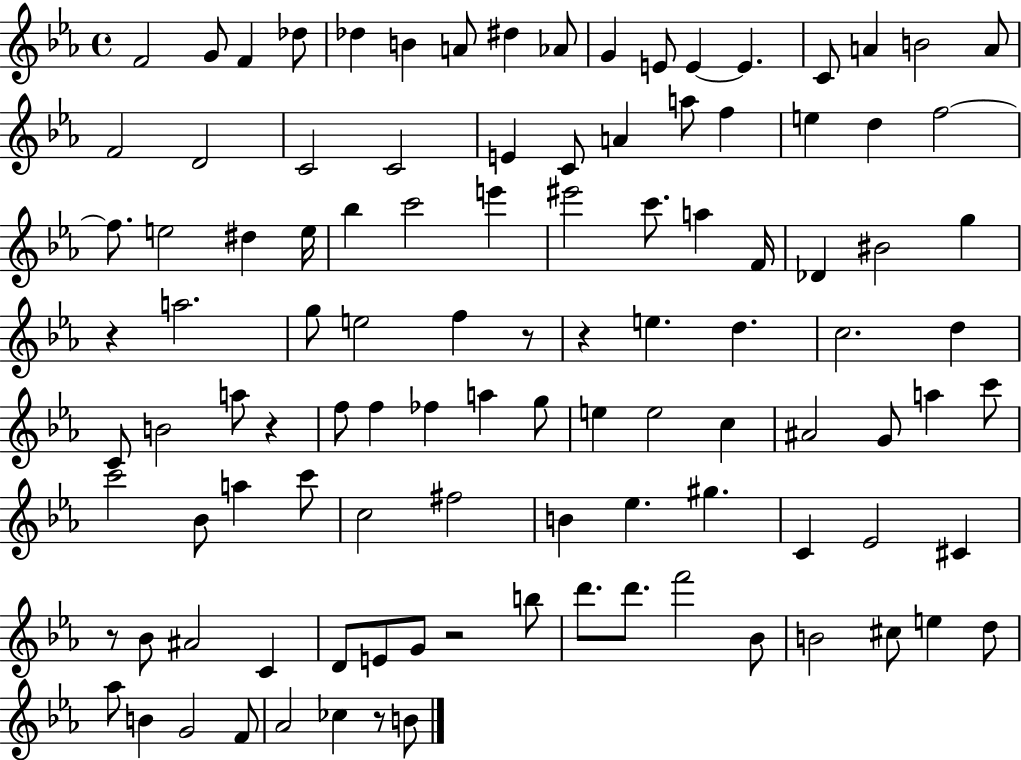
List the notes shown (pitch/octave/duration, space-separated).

F4/h G4/e F4/q Db5/e Db5/q B4/q A4/e D#5/q Ab4/e G4/q E4/e E4/q E4/q. C4/e A4/q B4/h A4/e F4/h D4/h C4/h C4/h E4/q C4/e A4/q A5/e F5/q E5/q D5/q F5/h F5/e. E5/h D#5/q E5/s Bb5/q C6/h E6/q E#6/h C6/e. A5/q F4/s Db4/q B#4/h G5/q R/q A5/h. G5/e E5/h F5/q R/e R/q E5/q. D5/q. C5/h. D5/q C4/e B4/h A5/e R/q F5/e F5/q Fb5/q A5/q G5/e E5/q E5/h C5/q A#4/h G4/e A5/q C6/e C6/h Bb4/e A5/q C6/e C5/h F#5/h B4/q Eb5/q. G#5/q. C4/q Eb4/h C#4/q R/e Bb4/e A#4/h C4/q D4/e E4/e G4/e R/h B5/e D6/e. D6/e. F6/h Bb4/e B4/h C#5/e E5/q D5/e Ab5/e B4/q G4/h F4/e Ab4/h Cb5/q R/e B4/e